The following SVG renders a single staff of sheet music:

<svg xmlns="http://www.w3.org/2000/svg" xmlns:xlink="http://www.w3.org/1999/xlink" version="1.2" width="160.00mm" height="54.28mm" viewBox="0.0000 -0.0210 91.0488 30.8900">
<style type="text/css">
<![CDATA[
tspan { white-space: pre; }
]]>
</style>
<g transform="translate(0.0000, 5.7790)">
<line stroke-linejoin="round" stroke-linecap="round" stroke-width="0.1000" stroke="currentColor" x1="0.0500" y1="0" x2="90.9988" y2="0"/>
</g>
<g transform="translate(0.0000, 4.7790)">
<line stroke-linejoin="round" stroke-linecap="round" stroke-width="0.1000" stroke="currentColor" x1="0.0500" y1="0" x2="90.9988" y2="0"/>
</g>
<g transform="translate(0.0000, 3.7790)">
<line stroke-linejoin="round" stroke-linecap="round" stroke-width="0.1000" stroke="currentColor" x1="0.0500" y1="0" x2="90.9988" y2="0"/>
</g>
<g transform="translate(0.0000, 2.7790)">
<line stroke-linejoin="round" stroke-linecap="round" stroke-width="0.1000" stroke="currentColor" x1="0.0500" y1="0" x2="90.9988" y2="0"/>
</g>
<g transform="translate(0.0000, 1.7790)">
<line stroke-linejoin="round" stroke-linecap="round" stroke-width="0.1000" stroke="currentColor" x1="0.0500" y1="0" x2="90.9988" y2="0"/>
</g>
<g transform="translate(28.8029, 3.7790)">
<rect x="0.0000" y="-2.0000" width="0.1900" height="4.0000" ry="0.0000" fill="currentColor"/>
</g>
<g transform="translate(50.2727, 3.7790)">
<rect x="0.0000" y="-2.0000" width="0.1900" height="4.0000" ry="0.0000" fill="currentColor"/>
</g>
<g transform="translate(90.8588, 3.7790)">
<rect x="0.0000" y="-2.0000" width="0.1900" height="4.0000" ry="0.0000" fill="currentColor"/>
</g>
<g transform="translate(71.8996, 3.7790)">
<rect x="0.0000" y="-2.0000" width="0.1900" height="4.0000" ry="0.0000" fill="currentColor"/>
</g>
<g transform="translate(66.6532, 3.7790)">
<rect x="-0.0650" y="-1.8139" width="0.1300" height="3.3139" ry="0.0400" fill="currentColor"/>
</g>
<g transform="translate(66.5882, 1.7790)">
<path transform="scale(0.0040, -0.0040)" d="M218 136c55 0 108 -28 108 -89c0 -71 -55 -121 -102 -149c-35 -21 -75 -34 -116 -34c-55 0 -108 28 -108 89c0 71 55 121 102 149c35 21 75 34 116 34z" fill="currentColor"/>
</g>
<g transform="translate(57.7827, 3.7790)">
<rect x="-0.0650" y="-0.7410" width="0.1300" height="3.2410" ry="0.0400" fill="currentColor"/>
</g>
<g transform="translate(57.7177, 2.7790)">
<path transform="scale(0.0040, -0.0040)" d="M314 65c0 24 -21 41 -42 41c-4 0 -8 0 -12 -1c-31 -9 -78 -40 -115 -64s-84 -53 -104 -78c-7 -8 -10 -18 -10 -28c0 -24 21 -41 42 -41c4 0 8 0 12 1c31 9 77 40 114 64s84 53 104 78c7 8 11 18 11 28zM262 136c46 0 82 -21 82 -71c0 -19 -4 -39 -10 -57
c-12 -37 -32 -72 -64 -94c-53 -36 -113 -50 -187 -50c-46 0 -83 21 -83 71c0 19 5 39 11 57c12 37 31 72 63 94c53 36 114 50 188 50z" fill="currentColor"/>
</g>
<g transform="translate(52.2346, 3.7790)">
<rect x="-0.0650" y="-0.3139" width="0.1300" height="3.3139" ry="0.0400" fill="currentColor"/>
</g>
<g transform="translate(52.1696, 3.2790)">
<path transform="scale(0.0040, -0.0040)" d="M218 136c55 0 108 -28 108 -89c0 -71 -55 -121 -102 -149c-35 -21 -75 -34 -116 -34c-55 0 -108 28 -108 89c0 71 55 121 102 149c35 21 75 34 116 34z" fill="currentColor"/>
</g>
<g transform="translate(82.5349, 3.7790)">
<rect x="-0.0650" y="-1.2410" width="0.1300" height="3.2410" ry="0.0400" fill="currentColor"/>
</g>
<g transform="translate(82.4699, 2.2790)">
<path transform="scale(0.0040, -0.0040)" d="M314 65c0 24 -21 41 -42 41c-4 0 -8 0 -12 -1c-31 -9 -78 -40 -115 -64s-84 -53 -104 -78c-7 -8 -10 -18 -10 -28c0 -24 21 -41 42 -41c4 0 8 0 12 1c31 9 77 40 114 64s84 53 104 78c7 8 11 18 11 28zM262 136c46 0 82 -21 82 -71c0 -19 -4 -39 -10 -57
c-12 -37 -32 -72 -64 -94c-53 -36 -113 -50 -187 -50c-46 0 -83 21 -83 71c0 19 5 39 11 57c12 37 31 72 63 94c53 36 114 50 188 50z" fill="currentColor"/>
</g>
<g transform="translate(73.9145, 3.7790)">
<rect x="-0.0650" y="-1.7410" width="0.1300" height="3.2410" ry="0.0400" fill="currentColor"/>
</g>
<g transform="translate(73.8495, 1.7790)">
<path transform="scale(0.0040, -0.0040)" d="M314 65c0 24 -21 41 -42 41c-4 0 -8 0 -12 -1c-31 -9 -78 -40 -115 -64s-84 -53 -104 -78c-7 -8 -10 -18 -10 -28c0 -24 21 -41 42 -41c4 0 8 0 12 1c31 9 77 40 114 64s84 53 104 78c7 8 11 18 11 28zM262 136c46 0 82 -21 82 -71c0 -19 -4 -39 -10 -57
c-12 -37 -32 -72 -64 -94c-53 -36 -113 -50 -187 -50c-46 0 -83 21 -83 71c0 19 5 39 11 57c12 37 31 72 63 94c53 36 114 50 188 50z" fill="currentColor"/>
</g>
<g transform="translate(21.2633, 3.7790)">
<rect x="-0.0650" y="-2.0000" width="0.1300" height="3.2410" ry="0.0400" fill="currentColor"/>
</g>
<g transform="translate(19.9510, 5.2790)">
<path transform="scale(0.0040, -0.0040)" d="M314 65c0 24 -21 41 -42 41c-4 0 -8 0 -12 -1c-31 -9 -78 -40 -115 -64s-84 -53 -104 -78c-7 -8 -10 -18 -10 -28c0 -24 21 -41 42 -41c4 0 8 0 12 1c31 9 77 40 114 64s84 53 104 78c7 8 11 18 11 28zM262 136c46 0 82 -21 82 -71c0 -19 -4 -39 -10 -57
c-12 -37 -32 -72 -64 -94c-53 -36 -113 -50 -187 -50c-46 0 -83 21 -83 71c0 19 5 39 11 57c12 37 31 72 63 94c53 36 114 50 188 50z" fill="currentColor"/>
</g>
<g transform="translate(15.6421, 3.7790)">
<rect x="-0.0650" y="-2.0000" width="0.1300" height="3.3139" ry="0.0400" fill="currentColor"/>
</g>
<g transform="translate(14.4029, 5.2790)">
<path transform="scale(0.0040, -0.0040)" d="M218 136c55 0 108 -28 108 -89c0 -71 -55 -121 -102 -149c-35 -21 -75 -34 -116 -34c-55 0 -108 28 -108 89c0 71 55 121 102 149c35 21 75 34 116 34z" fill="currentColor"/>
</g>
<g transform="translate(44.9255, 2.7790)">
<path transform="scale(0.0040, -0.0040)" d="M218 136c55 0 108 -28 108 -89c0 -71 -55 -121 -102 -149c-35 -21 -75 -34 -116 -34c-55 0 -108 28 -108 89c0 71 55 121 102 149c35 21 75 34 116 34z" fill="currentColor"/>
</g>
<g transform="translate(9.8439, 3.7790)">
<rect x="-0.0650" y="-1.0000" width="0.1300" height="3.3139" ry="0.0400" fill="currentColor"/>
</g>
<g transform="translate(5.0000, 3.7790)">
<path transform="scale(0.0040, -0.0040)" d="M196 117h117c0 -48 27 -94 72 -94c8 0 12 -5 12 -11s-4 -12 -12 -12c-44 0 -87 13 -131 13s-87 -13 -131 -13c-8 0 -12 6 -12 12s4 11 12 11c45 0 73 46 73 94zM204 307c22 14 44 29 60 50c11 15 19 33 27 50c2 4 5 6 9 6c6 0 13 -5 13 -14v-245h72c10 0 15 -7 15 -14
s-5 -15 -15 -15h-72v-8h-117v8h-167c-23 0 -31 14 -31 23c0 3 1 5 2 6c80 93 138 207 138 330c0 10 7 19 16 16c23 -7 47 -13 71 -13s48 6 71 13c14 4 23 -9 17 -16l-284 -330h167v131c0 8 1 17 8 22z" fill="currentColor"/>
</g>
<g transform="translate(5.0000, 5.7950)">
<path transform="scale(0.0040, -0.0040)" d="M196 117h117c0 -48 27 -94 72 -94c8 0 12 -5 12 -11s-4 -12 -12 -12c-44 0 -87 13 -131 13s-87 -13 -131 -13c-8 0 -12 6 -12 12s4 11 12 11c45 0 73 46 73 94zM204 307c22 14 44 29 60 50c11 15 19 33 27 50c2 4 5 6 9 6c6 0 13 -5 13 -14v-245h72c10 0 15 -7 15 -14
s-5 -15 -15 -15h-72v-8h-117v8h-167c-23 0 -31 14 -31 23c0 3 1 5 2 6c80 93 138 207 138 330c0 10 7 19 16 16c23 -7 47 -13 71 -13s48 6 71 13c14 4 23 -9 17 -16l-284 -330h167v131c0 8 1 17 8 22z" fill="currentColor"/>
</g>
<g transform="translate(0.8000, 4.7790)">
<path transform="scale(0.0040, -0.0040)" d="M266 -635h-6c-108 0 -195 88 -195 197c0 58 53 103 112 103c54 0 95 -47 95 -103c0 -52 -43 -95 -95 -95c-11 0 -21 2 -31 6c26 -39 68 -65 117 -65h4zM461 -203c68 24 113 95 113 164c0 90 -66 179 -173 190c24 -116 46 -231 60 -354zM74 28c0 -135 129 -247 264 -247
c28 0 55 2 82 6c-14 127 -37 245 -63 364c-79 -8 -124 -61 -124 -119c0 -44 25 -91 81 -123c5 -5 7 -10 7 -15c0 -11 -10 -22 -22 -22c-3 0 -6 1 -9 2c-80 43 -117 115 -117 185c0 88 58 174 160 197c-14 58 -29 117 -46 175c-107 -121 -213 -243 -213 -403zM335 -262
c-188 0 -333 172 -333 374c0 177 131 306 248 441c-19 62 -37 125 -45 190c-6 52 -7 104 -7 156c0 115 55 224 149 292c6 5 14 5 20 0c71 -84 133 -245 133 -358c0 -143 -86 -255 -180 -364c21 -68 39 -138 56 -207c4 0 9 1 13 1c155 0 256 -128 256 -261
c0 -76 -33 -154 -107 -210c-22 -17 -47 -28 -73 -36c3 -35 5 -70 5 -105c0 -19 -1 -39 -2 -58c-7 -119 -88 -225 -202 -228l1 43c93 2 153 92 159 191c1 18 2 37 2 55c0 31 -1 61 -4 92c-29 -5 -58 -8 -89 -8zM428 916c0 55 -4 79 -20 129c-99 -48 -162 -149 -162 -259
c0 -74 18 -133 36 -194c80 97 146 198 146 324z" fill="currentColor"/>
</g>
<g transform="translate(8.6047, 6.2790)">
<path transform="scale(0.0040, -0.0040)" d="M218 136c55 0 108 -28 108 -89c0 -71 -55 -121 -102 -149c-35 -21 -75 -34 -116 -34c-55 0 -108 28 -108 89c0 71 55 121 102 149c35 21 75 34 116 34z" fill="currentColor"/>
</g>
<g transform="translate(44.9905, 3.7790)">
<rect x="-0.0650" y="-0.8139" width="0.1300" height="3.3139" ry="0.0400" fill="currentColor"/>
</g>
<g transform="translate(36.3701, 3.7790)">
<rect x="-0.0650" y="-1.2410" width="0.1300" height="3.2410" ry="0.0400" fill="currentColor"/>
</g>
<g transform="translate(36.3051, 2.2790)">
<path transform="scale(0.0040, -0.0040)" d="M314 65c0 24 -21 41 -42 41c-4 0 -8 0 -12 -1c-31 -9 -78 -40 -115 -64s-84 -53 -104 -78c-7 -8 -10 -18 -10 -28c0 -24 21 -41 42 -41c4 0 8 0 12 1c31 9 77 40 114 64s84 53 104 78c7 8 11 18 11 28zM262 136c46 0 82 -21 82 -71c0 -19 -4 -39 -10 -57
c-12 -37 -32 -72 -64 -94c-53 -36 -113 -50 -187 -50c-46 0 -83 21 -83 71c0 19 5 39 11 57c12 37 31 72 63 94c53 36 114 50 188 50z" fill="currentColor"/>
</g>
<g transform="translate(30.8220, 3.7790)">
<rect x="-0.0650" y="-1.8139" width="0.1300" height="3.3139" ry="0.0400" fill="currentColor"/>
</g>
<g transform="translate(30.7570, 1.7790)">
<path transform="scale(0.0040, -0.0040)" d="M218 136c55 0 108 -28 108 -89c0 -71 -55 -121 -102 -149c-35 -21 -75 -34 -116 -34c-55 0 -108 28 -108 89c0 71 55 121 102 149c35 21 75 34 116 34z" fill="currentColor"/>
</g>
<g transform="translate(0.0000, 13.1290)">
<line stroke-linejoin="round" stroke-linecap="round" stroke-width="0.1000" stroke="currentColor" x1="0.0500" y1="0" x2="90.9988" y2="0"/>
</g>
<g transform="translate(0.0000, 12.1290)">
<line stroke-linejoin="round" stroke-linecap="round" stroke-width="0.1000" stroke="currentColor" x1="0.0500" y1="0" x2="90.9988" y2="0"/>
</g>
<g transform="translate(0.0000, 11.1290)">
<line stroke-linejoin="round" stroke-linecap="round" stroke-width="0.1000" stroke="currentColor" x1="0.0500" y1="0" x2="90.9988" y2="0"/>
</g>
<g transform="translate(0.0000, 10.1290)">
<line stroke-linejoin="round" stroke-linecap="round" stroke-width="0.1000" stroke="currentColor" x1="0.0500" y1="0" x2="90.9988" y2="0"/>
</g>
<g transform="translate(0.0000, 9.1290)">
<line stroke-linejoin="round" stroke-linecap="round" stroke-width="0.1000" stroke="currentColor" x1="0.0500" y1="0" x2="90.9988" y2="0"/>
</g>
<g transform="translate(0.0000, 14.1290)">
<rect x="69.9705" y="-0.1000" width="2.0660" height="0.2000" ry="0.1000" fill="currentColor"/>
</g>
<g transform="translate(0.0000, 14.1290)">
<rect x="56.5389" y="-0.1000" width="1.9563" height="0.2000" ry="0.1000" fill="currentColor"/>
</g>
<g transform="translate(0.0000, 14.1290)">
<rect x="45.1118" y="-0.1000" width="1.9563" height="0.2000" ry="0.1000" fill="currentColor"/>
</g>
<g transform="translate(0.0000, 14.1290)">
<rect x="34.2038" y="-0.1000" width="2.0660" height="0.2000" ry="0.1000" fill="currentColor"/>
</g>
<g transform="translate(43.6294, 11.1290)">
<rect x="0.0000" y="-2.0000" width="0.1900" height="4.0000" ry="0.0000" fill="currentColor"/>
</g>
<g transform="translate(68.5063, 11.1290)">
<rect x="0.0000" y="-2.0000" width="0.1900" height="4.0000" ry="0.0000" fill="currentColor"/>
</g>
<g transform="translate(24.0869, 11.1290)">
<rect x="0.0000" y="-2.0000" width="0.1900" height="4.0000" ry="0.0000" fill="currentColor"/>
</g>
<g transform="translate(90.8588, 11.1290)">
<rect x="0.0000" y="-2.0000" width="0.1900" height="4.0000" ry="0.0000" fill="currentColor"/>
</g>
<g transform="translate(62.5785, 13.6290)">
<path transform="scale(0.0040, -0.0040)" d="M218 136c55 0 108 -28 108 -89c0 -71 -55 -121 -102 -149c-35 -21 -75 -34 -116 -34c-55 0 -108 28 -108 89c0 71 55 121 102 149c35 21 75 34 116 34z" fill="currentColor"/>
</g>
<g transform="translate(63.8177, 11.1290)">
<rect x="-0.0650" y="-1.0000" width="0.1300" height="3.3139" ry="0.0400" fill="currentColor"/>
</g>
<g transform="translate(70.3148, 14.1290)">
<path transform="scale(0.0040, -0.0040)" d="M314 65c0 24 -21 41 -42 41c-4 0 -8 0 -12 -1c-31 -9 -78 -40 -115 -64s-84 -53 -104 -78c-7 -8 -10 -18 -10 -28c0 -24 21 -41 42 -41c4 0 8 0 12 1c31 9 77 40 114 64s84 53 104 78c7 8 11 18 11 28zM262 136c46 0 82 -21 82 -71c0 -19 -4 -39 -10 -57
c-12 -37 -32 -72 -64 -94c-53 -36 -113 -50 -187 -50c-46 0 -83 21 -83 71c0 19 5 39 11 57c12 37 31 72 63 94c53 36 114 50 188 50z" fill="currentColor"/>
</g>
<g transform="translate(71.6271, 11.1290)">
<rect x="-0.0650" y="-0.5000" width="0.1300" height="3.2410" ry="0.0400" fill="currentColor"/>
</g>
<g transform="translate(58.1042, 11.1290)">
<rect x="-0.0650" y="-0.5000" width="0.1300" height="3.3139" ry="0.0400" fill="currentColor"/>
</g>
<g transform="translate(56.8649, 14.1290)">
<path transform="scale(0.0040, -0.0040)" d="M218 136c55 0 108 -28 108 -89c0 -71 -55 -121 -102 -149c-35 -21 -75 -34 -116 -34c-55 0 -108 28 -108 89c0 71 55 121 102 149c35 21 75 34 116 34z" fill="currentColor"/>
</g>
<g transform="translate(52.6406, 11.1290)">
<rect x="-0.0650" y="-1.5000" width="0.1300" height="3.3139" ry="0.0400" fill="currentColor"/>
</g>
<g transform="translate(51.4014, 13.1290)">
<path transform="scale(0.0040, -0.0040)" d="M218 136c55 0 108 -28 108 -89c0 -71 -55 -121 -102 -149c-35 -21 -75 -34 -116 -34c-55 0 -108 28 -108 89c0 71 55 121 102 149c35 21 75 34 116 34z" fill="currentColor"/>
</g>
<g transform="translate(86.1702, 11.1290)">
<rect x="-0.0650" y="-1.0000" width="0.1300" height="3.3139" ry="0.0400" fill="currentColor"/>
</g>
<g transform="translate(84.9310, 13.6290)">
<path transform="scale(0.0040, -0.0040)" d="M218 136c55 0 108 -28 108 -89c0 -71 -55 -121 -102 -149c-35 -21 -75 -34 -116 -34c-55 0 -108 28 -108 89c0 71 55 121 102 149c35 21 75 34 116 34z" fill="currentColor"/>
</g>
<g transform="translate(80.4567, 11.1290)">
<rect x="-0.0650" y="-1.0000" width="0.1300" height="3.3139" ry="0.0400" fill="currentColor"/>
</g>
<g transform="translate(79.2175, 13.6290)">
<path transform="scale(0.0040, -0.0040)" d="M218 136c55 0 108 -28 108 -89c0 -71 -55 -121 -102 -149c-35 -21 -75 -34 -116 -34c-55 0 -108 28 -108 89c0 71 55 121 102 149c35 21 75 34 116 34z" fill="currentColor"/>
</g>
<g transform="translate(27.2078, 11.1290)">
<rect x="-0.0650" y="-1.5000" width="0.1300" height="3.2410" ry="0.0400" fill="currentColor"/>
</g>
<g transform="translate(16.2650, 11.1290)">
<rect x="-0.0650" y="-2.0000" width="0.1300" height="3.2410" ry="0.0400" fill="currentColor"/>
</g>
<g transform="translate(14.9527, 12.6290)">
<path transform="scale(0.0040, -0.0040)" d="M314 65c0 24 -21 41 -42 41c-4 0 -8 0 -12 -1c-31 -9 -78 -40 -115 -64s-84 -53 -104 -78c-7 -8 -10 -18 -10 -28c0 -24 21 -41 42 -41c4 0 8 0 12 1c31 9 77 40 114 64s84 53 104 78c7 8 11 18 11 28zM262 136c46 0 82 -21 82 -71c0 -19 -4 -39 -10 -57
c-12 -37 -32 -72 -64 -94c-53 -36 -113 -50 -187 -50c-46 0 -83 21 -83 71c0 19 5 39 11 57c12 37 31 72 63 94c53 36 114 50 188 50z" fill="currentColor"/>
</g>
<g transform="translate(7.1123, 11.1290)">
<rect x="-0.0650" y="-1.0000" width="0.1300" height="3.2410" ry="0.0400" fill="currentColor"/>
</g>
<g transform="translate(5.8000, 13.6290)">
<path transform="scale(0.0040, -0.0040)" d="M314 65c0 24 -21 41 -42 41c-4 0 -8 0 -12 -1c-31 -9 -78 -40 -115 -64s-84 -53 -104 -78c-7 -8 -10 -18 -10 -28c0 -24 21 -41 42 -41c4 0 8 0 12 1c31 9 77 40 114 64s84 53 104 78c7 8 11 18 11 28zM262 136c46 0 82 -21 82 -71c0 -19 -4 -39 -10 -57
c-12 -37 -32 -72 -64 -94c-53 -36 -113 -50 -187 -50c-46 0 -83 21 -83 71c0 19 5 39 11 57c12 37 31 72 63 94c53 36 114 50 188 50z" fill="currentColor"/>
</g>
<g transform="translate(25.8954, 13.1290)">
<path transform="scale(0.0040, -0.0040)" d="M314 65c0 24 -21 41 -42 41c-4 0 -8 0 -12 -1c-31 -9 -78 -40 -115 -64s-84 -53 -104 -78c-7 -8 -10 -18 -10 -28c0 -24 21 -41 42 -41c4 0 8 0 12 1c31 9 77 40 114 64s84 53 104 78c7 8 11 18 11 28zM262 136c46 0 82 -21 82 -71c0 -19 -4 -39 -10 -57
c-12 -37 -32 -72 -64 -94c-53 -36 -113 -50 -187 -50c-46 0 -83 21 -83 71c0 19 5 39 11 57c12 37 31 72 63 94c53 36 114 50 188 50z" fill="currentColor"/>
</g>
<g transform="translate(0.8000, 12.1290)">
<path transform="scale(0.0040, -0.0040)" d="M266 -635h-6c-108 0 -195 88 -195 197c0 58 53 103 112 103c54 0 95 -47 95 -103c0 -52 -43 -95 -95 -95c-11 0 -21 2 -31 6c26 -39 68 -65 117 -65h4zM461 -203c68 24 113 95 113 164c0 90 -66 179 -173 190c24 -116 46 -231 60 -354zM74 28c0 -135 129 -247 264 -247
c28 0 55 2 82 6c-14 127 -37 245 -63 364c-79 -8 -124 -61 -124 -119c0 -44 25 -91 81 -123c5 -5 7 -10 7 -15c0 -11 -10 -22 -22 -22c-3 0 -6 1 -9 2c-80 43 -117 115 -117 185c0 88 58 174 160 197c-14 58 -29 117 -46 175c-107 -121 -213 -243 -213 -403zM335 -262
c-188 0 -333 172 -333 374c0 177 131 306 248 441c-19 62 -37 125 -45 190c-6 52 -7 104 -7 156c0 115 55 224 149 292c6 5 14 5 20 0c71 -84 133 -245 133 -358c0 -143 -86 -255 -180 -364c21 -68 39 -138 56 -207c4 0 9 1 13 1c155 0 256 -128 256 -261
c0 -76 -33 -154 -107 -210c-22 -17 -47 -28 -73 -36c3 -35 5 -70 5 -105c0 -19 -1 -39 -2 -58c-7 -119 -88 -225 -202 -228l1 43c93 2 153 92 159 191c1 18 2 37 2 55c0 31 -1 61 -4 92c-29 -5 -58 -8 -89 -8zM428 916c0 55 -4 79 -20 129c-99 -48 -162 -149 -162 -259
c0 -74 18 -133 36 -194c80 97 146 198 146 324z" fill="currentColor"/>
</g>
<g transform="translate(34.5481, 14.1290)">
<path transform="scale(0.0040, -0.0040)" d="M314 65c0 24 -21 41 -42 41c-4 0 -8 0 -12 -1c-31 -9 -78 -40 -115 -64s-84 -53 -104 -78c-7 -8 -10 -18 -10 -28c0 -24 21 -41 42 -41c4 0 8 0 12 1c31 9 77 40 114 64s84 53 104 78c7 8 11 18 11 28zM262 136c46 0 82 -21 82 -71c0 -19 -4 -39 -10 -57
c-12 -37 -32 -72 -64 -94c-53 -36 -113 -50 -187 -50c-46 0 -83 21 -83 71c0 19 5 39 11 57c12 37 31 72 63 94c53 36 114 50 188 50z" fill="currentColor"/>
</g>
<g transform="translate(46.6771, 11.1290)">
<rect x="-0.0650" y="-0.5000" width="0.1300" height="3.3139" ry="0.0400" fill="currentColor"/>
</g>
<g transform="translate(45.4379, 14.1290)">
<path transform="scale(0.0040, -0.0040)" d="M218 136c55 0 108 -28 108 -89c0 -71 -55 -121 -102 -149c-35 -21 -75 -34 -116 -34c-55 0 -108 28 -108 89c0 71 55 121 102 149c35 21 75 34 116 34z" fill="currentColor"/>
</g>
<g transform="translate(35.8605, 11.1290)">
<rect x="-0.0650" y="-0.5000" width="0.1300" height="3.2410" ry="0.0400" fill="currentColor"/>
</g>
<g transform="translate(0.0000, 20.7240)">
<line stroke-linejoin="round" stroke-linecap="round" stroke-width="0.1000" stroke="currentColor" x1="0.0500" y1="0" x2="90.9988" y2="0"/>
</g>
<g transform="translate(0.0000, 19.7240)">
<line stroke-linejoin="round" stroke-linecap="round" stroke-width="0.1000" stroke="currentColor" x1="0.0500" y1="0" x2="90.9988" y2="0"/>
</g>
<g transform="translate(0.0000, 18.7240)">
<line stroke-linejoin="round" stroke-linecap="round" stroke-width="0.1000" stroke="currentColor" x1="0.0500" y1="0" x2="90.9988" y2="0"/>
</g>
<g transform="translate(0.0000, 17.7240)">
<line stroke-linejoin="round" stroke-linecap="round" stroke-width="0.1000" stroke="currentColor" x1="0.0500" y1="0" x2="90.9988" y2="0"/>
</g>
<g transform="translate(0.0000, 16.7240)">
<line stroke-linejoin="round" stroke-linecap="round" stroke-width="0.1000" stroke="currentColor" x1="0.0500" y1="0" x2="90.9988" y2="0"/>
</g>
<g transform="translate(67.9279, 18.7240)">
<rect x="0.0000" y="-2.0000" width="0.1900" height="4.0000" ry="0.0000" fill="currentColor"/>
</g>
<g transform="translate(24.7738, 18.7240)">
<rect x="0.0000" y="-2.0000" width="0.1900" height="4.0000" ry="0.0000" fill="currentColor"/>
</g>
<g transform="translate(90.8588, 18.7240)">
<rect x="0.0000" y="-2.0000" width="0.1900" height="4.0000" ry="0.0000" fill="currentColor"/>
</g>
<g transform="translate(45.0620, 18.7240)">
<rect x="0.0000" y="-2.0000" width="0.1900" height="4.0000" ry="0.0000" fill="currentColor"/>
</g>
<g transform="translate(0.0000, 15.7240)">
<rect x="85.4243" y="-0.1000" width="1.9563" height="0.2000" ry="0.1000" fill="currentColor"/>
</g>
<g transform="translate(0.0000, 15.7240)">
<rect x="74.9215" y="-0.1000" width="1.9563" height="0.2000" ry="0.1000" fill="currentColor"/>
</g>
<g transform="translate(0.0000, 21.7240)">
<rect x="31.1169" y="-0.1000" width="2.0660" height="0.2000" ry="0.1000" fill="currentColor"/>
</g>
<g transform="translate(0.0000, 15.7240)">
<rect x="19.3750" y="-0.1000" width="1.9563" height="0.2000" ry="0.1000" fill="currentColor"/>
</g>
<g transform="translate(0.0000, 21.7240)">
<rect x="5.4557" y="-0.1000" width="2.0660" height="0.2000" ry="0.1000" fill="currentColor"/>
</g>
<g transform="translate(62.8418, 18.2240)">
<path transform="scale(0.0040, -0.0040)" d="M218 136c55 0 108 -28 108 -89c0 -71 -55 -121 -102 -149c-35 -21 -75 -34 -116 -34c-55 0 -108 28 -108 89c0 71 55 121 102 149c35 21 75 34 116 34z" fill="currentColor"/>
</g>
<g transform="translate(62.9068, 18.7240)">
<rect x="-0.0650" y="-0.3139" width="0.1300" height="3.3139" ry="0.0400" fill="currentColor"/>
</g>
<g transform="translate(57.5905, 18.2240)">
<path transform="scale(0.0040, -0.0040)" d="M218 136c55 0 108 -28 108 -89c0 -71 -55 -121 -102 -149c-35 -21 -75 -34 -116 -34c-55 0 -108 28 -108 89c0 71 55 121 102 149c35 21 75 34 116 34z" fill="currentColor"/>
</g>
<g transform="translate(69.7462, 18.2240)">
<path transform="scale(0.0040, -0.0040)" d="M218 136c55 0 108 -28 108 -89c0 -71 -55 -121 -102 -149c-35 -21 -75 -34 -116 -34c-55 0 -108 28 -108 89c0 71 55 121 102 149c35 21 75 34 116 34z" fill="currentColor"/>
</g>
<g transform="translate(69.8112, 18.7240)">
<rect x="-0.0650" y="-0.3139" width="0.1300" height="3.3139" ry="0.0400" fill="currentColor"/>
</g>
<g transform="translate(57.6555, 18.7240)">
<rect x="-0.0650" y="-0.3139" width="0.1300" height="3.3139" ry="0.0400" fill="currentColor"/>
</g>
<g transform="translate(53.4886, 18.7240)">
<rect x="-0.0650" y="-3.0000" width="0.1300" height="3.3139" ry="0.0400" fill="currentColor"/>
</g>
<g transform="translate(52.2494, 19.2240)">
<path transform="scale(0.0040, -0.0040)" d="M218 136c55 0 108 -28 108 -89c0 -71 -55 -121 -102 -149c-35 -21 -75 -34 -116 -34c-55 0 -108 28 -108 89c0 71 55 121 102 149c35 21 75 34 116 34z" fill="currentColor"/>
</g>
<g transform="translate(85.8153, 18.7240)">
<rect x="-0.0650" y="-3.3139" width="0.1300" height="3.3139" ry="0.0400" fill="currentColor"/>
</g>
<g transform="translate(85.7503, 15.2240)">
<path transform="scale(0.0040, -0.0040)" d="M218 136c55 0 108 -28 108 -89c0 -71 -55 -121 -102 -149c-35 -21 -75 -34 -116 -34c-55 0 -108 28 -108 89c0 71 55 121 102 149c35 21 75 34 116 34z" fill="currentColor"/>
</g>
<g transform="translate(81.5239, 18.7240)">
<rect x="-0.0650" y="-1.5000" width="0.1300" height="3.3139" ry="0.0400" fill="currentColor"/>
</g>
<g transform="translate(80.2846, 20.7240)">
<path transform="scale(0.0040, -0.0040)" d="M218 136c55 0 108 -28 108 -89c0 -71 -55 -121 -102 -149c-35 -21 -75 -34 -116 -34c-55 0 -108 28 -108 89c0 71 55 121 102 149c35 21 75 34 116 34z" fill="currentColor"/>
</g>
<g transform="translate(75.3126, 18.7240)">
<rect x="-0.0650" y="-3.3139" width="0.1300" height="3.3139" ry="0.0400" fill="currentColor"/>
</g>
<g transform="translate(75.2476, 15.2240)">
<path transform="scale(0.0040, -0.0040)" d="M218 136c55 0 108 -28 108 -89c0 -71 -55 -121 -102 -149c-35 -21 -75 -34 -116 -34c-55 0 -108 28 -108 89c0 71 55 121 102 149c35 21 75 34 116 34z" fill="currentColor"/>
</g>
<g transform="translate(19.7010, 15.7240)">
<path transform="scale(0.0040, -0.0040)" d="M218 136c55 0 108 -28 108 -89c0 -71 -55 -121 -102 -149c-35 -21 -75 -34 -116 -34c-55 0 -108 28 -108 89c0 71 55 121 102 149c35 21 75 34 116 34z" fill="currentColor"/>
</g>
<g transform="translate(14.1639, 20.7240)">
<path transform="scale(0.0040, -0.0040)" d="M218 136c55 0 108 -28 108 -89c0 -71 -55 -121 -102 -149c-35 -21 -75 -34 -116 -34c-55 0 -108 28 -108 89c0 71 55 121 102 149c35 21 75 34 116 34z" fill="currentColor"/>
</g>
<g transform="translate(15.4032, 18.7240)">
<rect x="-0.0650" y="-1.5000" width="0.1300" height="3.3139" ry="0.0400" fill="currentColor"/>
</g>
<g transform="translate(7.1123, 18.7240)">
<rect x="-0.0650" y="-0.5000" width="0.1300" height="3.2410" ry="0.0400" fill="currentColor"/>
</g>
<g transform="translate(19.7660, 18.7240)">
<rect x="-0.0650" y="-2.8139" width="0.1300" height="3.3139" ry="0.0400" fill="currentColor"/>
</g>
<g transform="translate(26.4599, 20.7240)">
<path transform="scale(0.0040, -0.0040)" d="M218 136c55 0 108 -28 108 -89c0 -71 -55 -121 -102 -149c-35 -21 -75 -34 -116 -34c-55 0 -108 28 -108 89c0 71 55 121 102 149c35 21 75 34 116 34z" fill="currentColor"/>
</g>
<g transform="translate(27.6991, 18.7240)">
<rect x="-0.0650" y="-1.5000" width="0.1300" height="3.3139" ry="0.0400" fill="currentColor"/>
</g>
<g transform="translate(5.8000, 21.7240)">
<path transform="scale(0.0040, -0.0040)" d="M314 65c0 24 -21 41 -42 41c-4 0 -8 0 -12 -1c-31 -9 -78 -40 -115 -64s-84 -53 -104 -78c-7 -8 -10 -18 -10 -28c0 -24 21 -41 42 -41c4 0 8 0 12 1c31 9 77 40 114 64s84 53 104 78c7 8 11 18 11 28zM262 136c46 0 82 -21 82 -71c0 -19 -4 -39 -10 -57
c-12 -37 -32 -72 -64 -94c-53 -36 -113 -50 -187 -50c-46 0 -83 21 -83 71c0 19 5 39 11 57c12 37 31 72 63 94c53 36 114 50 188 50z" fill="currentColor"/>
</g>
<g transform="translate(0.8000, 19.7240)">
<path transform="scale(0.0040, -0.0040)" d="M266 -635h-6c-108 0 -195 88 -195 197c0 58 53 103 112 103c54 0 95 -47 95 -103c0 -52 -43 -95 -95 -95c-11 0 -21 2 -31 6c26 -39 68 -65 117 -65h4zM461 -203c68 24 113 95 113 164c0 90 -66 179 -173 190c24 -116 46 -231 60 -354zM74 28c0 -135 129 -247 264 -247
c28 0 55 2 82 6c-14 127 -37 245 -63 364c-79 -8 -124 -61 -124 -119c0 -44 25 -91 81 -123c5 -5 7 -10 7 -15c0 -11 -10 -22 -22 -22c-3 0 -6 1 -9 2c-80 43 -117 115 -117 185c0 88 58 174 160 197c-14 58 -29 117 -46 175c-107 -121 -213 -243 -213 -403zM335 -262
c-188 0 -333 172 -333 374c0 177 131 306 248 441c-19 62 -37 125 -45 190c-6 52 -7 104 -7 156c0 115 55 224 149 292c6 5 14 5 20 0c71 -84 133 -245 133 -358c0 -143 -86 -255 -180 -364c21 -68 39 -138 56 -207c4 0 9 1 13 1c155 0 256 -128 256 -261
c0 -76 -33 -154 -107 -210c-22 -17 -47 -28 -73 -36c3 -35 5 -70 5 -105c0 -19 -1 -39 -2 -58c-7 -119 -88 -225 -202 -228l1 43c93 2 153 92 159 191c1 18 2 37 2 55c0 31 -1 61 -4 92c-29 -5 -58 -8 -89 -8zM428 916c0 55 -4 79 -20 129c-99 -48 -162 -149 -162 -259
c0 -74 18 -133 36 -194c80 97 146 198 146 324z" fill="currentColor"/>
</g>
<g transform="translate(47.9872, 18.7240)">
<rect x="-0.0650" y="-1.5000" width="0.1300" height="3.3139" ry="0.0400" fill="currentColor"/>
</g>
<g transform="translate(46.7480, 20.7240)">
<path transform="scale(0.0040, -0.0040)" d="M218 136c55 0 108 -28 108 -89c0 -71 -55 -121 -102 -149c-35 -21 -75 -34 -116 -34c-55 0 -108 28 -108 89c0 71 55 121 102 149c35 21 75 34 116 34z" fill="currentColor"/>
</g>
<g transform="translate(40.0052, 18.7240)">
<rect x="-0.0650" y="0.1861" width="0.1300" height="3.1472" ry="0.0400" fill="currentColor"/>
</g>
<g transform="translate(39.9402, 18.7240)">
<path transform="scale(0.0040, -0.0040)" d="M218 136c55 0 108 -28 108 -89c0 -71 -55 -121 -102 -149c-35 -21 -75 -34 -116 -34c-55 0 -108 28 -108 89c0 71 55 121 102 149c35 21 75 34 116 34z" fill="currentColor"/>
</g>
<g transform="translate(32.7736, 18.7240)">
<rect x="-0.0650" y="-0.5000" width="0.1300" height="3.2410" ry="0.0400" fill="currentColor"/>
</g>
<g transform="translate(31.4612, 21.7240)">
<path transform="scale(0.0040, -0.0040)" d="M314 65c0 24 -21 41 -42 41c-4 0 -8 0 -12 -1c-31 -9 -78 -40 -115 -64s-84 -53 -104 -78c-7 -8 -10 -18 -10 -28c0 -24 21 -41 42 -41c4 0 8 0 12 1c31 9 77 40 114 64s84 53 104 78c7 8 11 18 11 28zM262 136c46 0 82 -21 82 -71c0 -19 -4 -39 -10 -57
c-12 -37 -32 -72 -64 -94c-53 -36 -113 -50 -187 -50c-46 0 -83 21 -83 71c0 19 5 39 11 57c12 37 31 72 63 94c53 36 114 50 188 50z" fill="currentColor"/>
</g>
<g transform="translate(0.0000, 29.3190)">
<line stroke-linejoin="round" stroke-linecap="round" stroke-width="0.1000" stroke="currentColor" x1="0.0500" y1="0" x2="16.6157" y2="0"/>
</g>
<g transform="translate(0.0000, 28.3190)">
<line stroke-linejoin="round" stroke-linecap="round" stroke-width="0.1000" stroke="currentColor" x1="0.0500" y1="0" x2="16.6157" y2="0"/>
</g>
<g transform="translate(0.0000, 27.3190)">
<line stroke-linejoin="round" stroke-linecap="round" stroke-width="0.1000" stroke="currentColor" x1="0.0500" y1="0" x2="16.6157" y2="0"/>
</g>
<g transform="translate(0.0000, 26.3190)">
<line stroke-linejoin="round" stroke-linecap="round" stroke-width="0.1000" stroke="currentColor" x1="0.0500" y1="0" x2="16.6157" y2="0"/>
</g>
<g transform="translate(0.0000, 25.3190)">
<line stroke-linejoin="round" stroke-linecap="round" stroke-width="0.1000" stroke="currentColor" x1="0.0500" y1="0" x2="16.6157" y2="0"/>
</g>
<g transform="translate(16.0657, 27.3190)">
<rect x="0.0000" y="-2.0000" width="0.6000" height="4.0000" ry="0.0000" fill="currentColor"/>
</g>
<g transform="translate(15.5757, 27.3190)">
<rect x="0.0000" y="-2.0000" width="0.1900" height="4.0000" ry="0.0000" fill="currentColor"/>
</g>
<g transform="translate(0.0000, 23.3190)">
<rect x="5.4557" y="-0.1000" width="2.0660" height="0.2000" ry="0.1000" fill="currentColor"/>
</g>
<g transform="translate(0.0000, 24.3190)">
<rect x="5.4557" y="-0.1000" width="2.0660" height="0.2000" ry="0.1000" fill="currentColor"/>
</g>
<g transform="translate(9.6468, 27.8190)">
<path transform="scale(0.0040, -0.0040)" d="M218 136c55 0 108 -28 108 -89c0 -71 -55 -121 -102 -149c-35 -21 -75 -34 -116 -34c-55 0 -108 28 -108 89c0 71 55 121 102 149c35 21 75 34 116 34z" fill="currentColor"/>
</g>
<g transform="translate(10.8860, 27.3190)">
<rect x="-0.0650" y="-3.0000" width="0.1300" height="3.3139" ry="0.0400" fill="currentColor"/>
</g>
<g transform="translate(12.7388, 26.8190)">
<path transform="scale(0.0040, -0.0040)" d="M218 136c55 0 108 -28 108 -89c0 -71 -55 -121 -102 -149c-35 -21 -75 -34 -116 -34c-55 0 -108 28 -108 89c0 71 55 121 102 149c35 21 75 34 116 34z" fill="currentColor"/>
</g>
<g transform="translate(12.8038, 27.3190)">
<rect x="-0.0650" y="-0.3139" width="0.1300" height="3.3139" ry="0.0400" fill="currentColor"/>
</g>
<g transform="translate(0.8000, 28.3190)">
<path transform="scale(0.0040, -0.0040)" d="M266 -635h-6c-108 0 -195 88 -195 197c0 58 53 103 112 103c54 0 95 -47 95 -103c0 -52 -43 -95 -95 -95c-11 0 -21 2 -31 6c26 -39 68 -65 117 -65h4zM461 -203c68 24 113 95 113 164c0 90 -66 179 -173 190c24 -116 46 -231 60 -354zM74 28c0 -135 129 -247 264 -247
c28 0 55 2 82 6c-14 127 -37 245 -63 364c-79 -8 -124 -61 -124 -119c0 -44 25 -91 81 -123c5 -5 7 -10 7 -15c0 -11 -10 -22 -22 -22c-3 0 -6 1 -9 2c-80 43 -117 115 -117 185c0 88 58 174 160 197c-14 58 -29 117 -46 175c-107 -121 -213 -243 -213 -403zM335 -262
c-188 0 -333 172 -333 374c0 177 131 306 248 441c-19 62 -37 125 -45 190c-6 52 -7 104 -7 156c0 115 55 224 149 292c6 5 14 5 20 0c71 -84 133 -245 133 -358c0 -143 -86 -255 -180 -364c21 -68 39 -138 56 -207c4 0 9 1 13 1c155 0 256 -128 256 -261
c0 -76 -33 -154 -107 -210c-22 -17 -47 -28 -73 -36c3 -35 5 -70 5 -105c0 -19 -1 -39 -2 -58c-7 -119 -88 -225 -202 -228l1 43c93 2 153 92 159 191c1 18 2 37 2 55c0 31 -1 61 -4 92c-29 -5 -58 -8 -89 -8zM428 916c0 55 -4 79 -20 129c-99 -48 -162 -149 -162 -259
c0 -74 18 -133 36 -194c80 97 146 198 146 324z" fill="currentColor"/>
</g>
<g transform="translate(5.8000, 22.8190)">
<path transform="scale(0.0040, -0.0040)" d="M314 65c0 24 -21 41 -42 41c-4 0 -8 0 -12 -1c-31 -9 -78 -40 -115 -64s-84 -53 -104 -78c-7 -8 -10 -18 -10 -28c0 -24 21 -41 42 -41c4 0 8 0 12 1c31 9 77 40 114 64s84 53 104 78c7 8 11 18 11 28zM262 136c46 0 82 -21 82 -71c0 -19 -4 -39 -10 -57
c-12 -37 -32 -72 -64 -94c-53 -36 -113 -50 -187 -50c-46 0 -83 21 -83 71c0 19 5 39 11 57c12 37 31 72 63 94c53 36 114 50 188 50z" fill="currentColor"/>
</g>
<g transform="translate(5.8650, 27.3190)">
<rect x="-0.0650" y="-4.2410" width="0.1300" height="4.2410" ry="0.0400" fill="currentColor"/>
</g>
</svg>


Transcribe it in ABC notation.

X:1
T:
M:4/4
L:1/8
K:C
D2 F2 F4 | f2 e4 d2 | c2 d4 f2 | f4 e4 |
D4 F4 | E4 C4 | C2 E2 C2 D2 | C4 D2 D2 |
C4 E2 a2 | E2 C4 B2 | E2 A2 c2 c2 | c2 b2 E2 b2 |
d'4 A2 c2 |]